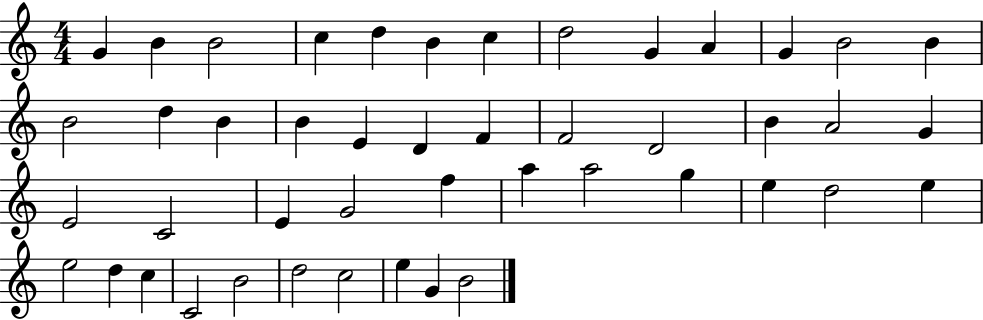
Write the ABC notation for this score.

X:1
T:
M:4/4
L:1/8
K:C
G2 B2 B4 | c2 d2 B2 c2 | d4 G2 A2 | G2 B4 B2 |
B4 d2 B2 | B2 E2 D2 F2 | F4 D4 | B2 A4 G2 |
E4 C4 | E2 G4 f2 | a2 a4 g2 | e2 d4 e2 |
e4 d2 c2 | C4 B4 | d4 c4 | e2 G2 B4 |]